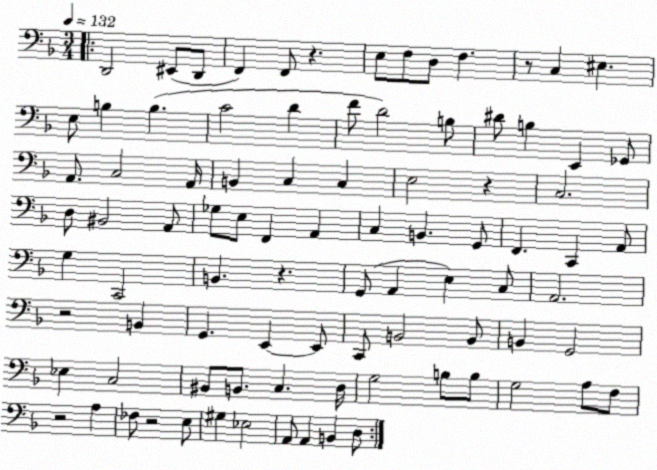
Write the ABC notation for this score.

X:1
T:
M:3/4
L:1/8
Q:1/4=132
K:F clef=bass
|: D,,4 (^E,, D,, | F,,2) F,, z3 | E, F, D, F,3 | z C,2 ^E,3 |
E, =B,2 (=B,3 | C4 D2 | F D4) =B, | ^D =B,2 E,,2 _G,, |
A,,3/2 C,4 A,,/2 | =B,,2 C,2 C,2 | E,4 z2 | C,6 |
D, ^B,,4 A,, | _G, E, F,,2 A,,2 | C,2 =B,,3 G,, | F,,3 C,,2 A,, |
G,2 C,,4 | =B,,3 z3 | (G,, A,,2 E,2) C, | A,,6 |
z4 =B,,2 | G,,3 E,,2- E,, | C,, =B,,4 =B,, | =B,,2 G,,4 |
_E,2 C,4 | ^B,, =B,,3/2 C,3 D,/2 | G,4 =B, =B, | G,4 A, F, |
z4 A,2 | _F, z4 E, | ^G,2 _E,4 | A,, A,,2 =B,,2 D, :|